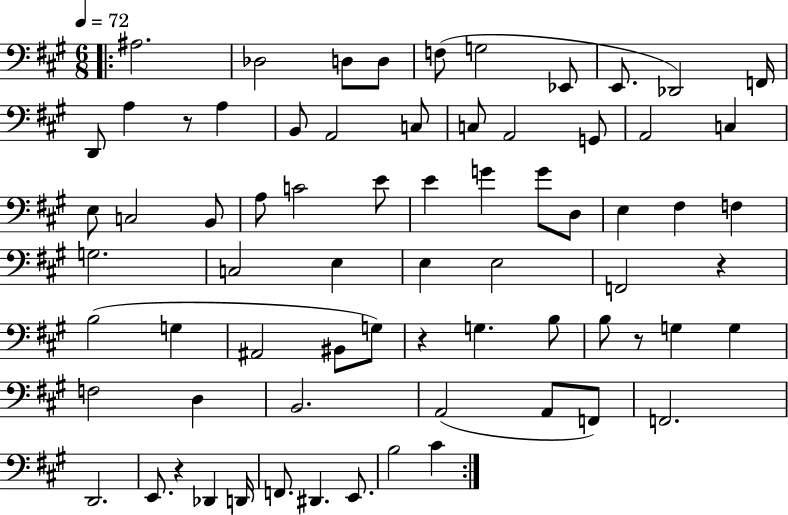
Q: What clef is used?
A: bass